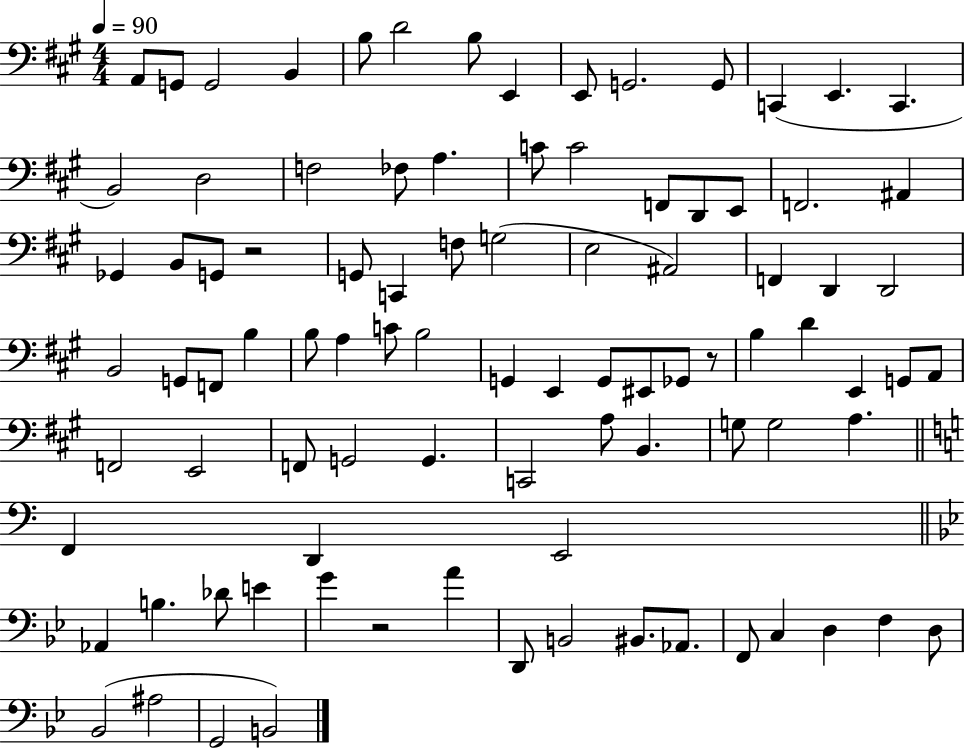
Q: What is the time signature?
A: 4/4